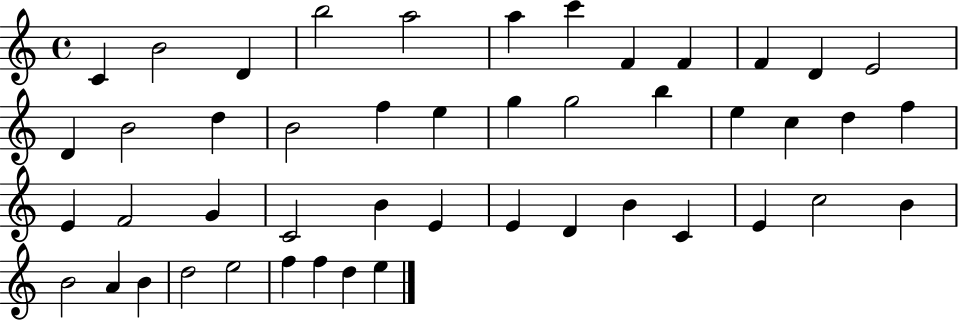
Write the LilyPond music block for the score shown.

{
  \clef treble
  \time 4/4
  \defaultTimeSignature
  \key c \major
  c'4 b'2 d'4 | b''2 a''2 | a''4 c'''4 f'4 f'4 | f'4 d'4 e'2 | \break d'4 b'2 d''4 | b'2 f''4 e''4 | g''4 g''2 b''4 | e''4 c''4 d''4 f''4 | \break e'4 f'2 g'4 | c'2 b'4 e'4 | e'4 d'4 b'4 c'4 | e'4 c''2 b'4 | \break b'2 a'4 b'4 | d''2 e''2 | f''4 f''4 d''4 e''4 | \bar "|."
}